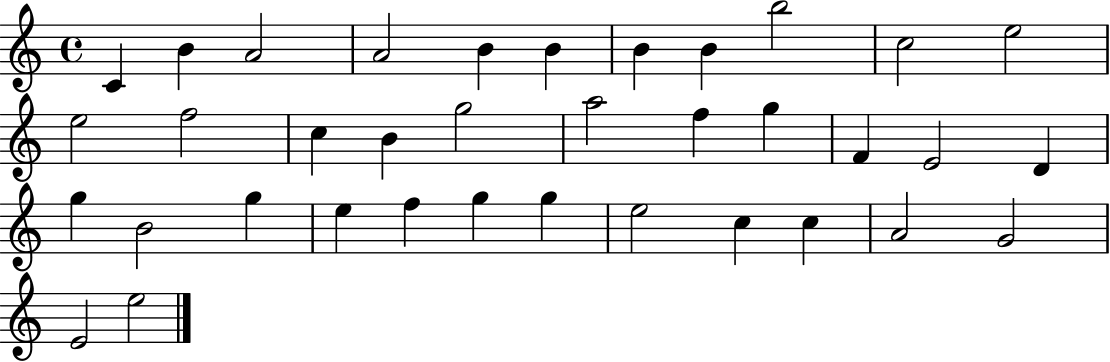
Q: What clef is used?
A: treble